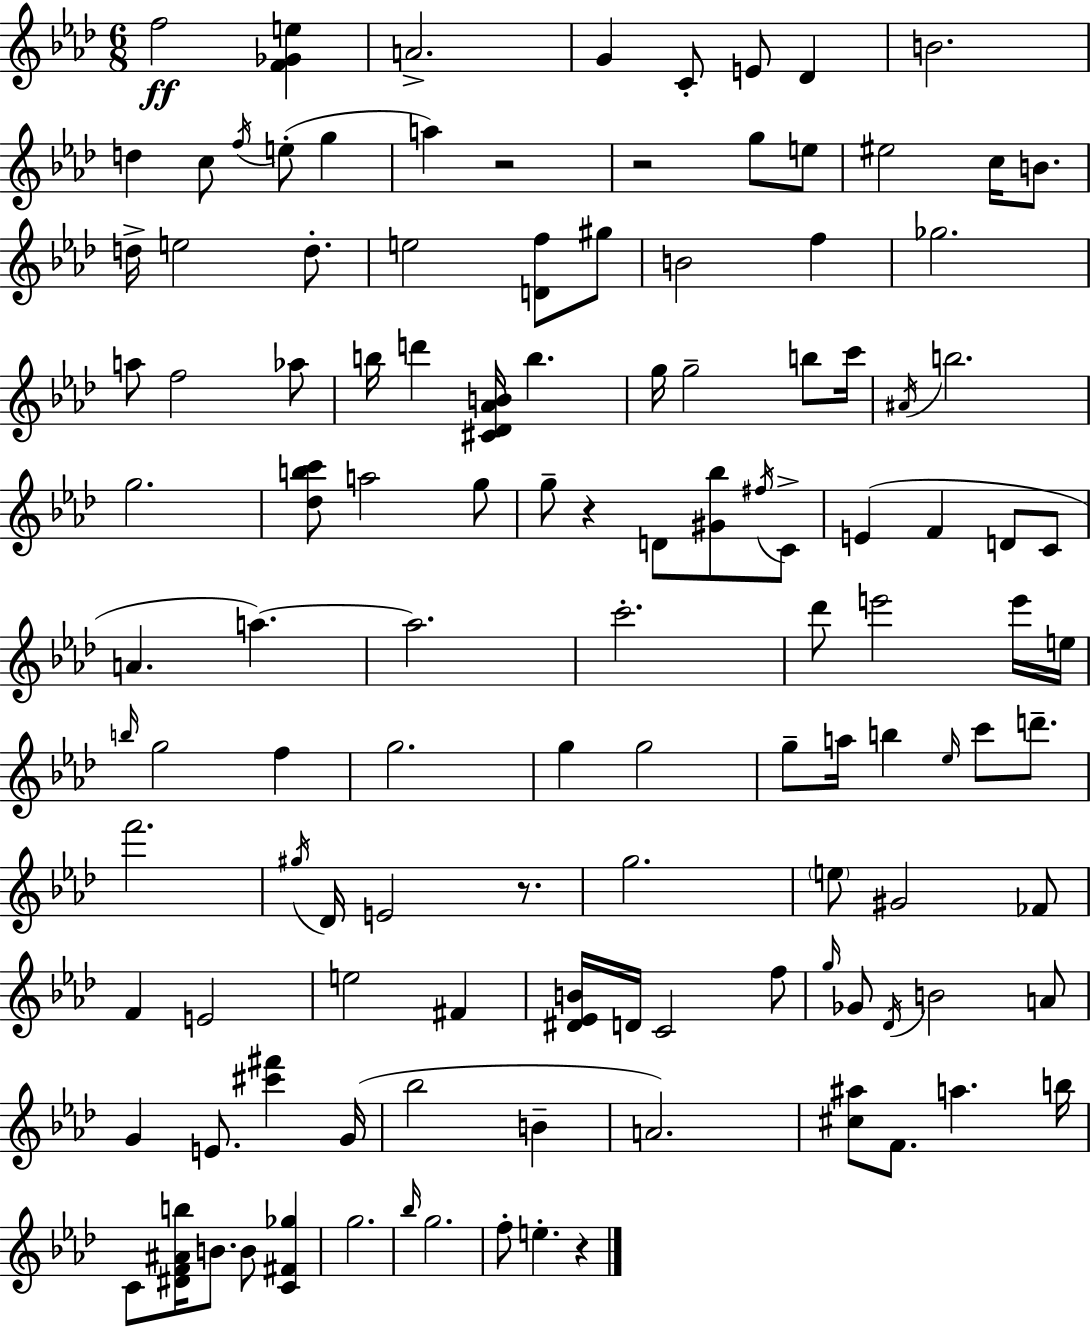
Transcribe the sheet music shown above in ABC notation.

X:1
T:
M:6/8
L:1/8
K:Ab
!ff!f4 [F_G=e]2 | !accent!=A6 | G2 .C =E D2 | =B6 |
=d2 c {/f/2} (.=e g2 | =a2) z4 | z4 g =e | ^e4 c/2 =B3/2 |
!accent!=d/2 =e4 .=d3/2 | =e4 [=Df] ^g | =B4 f2 | _g6 |
=a f4 _a | =b/2 =d'2 [^C_DA=B]/2 =b3 | g/2 !tenuto!g4 =b c'/2 | {/^A/2} =b6 |
g6 | [d=bc'] =a4 g | !tenuto!g z2 =D [^Gb] {/^f/2} !accent!C | (=E2 F2 =D C |
=A3 =a3-) | =a6 | .c'6 | d' =e'4 =e'/2 =e/2 |
{=b/2} g4 f2 | g6 | g2 g4 | !tenuto!g =a/2 =b2 {e/2} c' !tenuto!=d'3/2 |
f'6 | {/^g/2} D/2 =E4 z3/2 | g6 | =e ^G4 _F |
F2 =E4 | =e4 ^F2 | [^DE=B]/2 =D/2 C4 f | {g/2} _G {/D/2} =B4 =A |
G2 =E3/2 [^c'^f']2 (G/2 | b4 !tenuto!=B2 | =A6) | [^c^a] F3/2 =a3 =b/2 |
C [^DF^A=b]/2 =B3/2 =B [C^F_g]2 | g6 | {b/2} g6 | .f .=e3 z2 |]